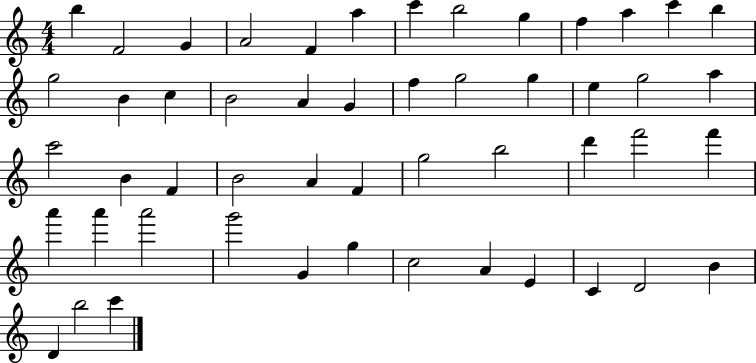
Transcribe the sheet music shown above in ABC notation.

X:1
T:
M:4/4
L:1/8
K:C
b2 F4 G2 | A4 F2 a2 | c'2 b4 g2 | f2 a2 c'2 b2 |
g4 B2 c2 | B4 A2 G2 | f2 g4 g2 | e2 g4 a2 |
c'4 B2 F2 | B4 A2 F2 | g4 b4 | d'2 f'4 f'2 |
a'2 a'2 a'4 | g'4 G2 g2 | c4 A2 E2 | C2 D4 B2 |
D2 b4 c'2 |]